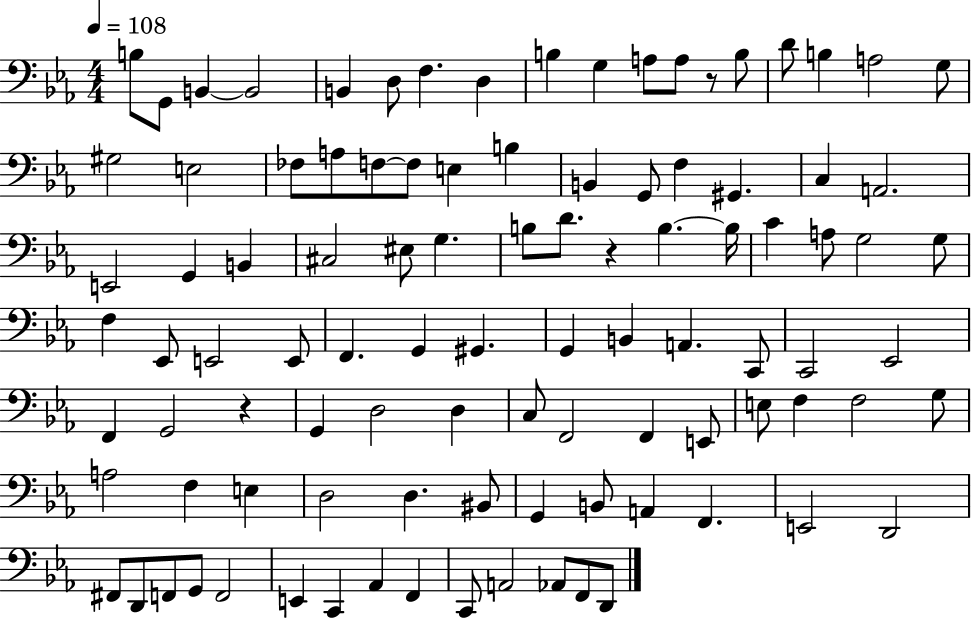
X:1
T:
M:4/4
L:1/8
Q:1/4=108
K:Eb clef=bass
=B, G,, =B,,2- =B,,4 | =B,,2 D, F,3 D,2 | =B,2 G,2 =A, =A, z =B, | D =B,2 =A,4 G, |
^G,4 =E,4 | _F, =A, =F,- =F, =E,2 =B,2 | =B,,2 G,, F,2 ^G,,3 | C,2 =A,,6 |
=E,,4 G,,2 =B,,2 | ^C,4 ^E, G,3 | =B, D3/2 z2 =B,3- =B,/2 | C2 =A, G,4 G, |
F,2 E,, =E,,4 =E,, | F,,3 G,,2 ^G,,3 | G,,2 =B,,2 =A,,3 C,, | C,,4 E,,4 |
F,,2 G,,4 z2 | G,,2 D,4 D,2 | C, F,,4 F,,2 =E,, | =E, F,2 F,4 G, |
=A,4 F,2 =E,2 | D,4 D,3 ^B,, | G,,2 =B,, =A,,2 F,,3 | =E,,4 D,,4 |
^F,, D,, =F,, G,, =F,,4 | =E,,2 C,,2 A,,2 F,,2 | C,, =A,,4 _A,, F,, D,, |]